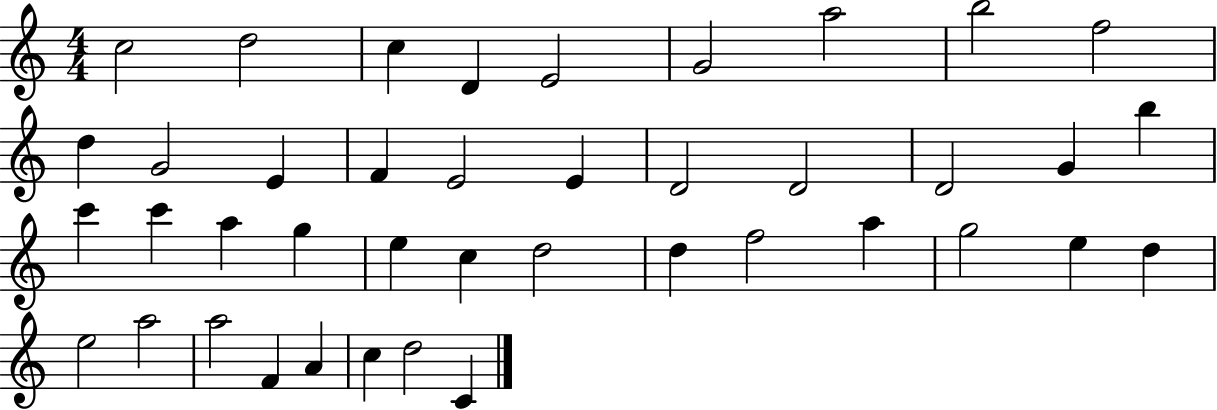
X:1
T:
M:4/4
L:1/8
K:C
c4 d4 | c2 D2 E4 | G4 a4 | b4 f4 |
d2 G4 E2 | F2 E4 E2 | D4 D4 | D4 G2 b2 |
c'2 c'2 a2 g2 | e2 c2 d4 | d2 f4 a2 | g4 e2 d2 |
e4 a4 | a4 F2 A2 | c2 d4 C2 |]